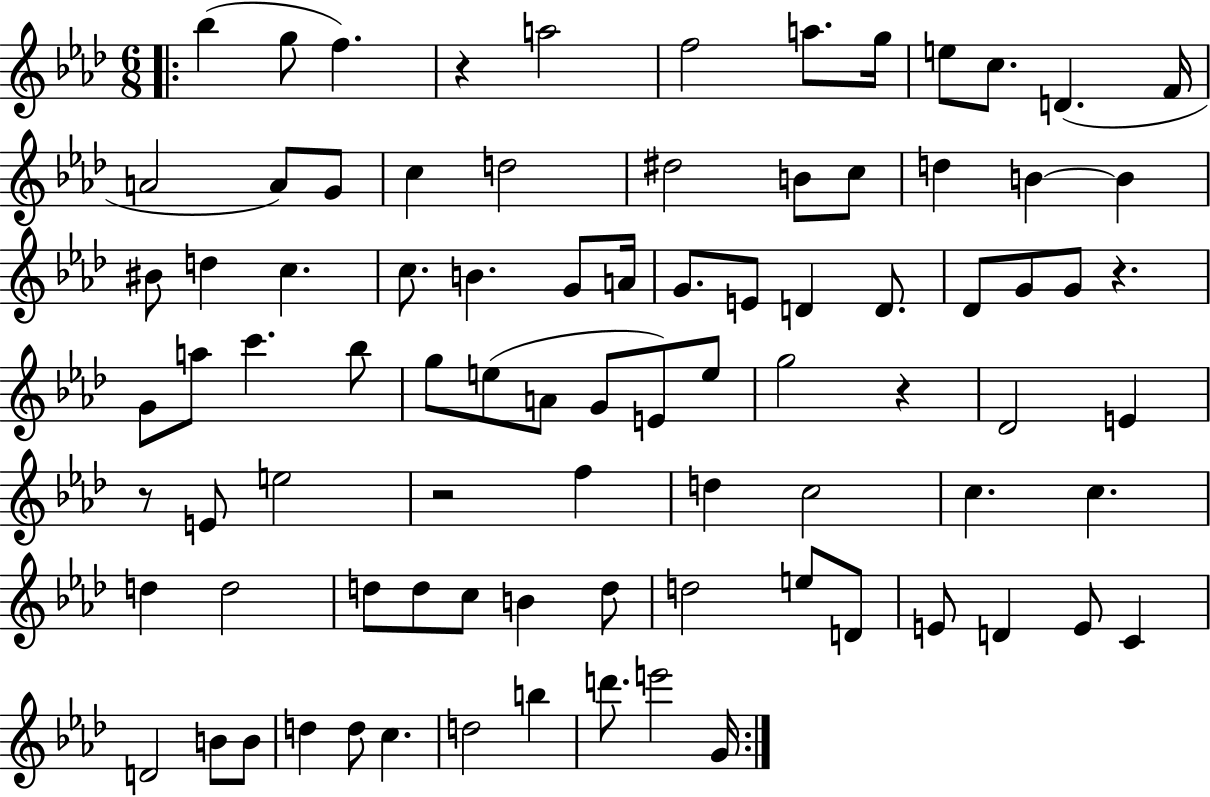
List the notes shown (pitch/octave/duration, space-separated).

Bb5/q G5/e F5/q. R/q A5/h F5/h A5/e. G5/s E5/e C5/e. D4/q. F4/s A4/h A4/e G4/e C5/q D5/h D#5/h B4/e C5/e D5/q B4/q B4/q B#4/e D5/q C5/q. C5/e. B4/q. G4/e A4/s G4/e. E4/e D4/q D4/e. Db4/e G4/e G4/e R/q. G4/e A5/e C6/q. Bb5/e G5/e E5/e A4/e G4/e E4/e E5/e G5/h R/q Db4/h E4/q R/e E4/e E5/h R/h F5/q D5/q C5/h C5/q. C5/q. D5/q D5/h D5/e D5/e C5/e B4/q D5/e D5/h E5/e D4/e E4/e D4/q E4/e C4/q D4/h B4/e B4/e D5/q D5/e C5/q. D5/h B5/q D6/e. E6/h G4/s